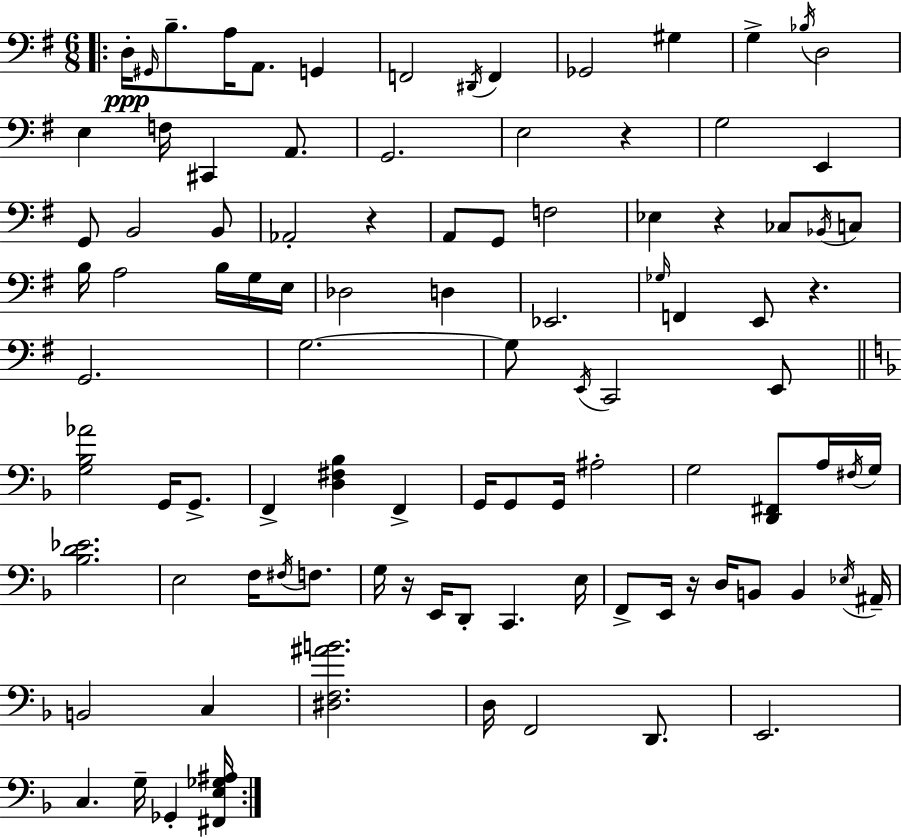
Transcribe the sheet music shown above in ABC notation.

X:1
T:
M:6/8
L:1/8
K:G clef=bass
|: !ppp!.D,/2 {^G,,/2} !tenuto!B,3/2 A,/2 A,,3/2 =G,,2 | =F,,4 {/^D,,/2} =F,,2 | _G,,4 ^G,2 | !accent!G,2 {/_B,/2} D,4 |
E,2 =F,/2 ^C,,2 A,,3/2 | G,,6 | E,4 z2 | G,4 E,,2 |
G,, B,,4 B,, | ._A,,4 z2 | A,, G,, =F,4 | _E,2 z2 _C, {/_B,,/2} =C, |
B,/2 A,4 B,/2 G,/2 E,/2 | _D,4 =D,2 | _E,,6 | {_G,/2} =F,,2 E,, z3 |
G,,6 | G,6- | G, {/E,,/2} C,,4 E,, ||
K:Dm clef=bass
[G,B,_A]4 G,,/2 !accent!G,,3/2 | !accent!F,,2 [D,^F,B,]2 !accent!=F,,2 | G,,/2 G,, G,,/2 .^A,4 | G,4 [D,,^F,,] A,/2 {/^F,/2} G,/2 |
[B,D_E]6 | E,4 F,/2 {/^F,/2} =F,3/2 | G,/2 z/2 E,,/2 .D,, C,,3 E,/2 | !accent!F,, E,,/2 z/2 D,/2 =B,, =B,,2 {/_E,/2} !tenuto!^A,,/2 |
=B,,4 C,2 | [^D,F,^A=B]6 | D,/2 F,,4 D,,3/2 | E,,6 |
C,3 !tenuto!G,/2 ._G,,2 [^F,,E,_G,^A,]/2 :|